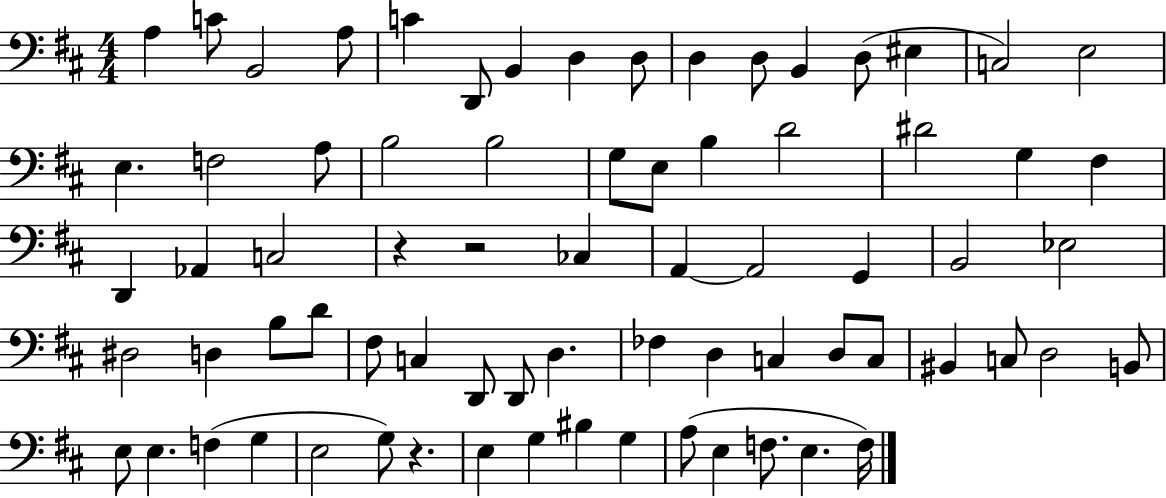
A3/q C4/e B2/h A3/e C4/q D2/e B2/q D3/q D3/e D3/q D3/e B2/q D3/e E#3/q C3/h E3/h E3/q. F3/h A3/e B3/h B3/h G3/e E3/e B3/q D4/h D#4/h G3/q F#3/q D2/q Ab2/q C3/h R/q R/h Cb3/q A2/q A2/h G2/q B2/h Eb3/h D#3/h D3/q B3/e D4/e F#3/e C3/q D2/e D2/e D3/q. Fb3/q D3/q C3/q D3/e C3/e B#2/q C3/e D3/h B2/e E3/e E3/q. F3/q G3/q E3/h G3/e R/q. E3/q G3/q B#3/q G3/q A3/e E3/q F3/e. E3/q. F3/s